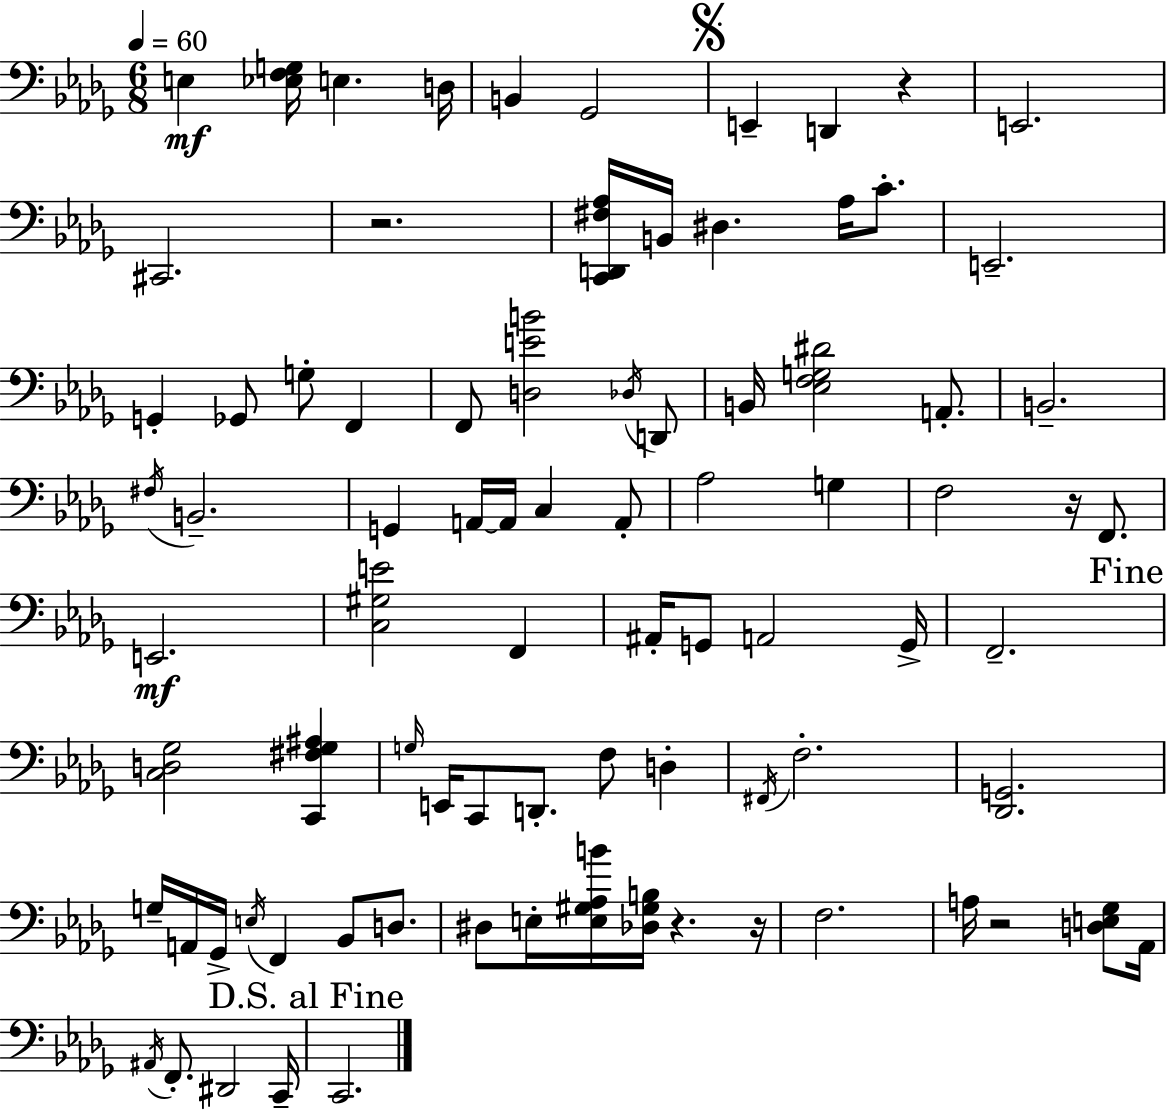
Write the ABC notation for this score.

X:1
T:
M:6/8
L:1/8
Q:1/4=60
K:Bbm clef=bass
!mf!=E,2 [_E,F,=G,]/2 =E,3 =D,/2 | =B,,2 G,,4 !segno!| !tenuto!=E,,2 =D,,2 z2 | =E,,6 |
^C,,6 | z6 | [C,,=D,,^F,A,]/2 =B,,/2 ^D,3 A,/2 .C3/2 | !tenuto!=E,,6 |
.=G,,2 _G,, .=G, F,,2 | F,, [=D,=E=B]4 {/_D,/2} =D,, | =B,,/2 [E,F,=G,^D]4 .=A,,3/2 | !tenuto!=B,,6 |
{/^F,/2} !tenuto!=B,,6 | =G,,2 =A,,/2- =A,,/2 C,2 .=A,, | A,4 =G,2 | F,4 z/2 F,,3/2 |
!mf!=E,,6 | [C,^G,=E]4 F,,2 | .^A,,/2 =G,, =A,,4 !accent!=G,,/2 | !tenuto!F,,6 "^Fine"|
[C,=D,G,]4 [C,,^F,G,^A,]2 | {=G,/2} =E,,/2 C,, .=D,,3/2 F, .=D,2 | {/^F,,/2} .=F,6 | [D,,=G,,]6 |
!tenuto!=G,/2 =A,,/2 !accent!_G,,/2 {/=E,/2} F,,2 B,, =D,3/2 | ^D, .=E,/2 [=E,^G,A,=B]/2 [_D,^G,=B,]/2 z3 z/2 | F,6 | =A,/2 z4 [=D,=E,G,] _A,,/2 |
{/^A,,/2} .F,,3/2 ^D,,4 !tenuto!C,,/2 | C,,6 "^D.S. al Fine"|]